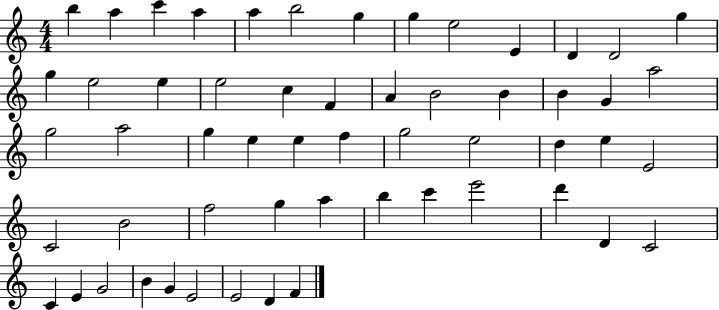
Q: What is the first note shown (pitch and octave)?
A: B5